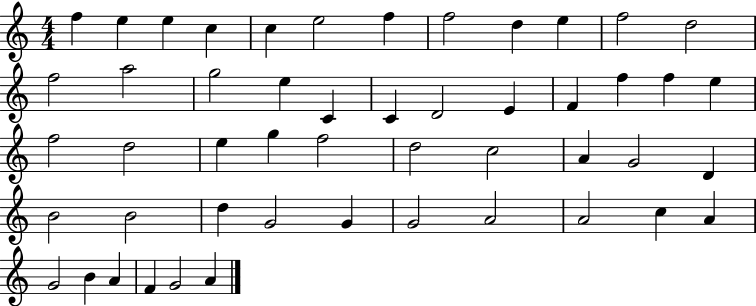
F5/q E5/q E5/q C5/q C5/q E5/h F5/q F5/h D5/q E5/q F5/h D5/h F5/h A5/h G5/h E5/q C4/q C4/q D4/h E4/q F4/q F5/q F5/q E5/q F5/h D5/h E5/q G5/q F5/h D5/h C5/h A4/q G4/h D4/q B4/h B4/h D5/q G4/h G4/q G4/h A4/h A4/h C5/q A4/q G4/h B4/q A4/q F4/q G4/h A4/q